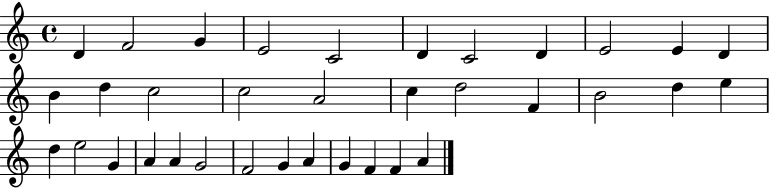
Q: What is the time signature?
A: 4/4